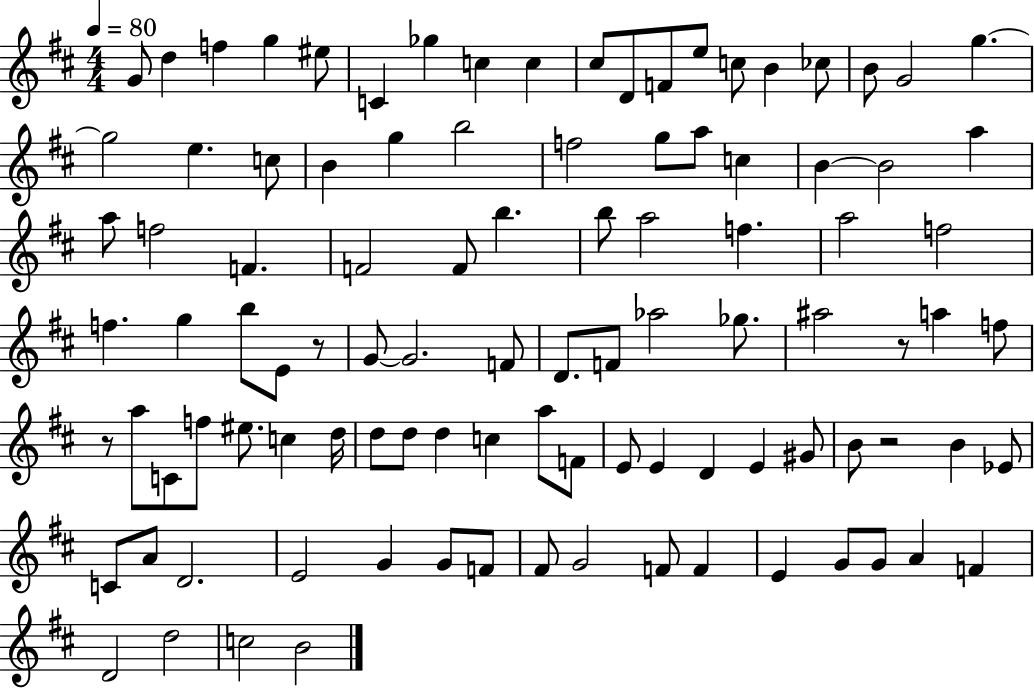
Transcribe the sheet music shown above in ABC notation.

X:1
T:
M:4/4
L:1/8
Q:1/4=80
K:D
G d2 =f2 g2 ^e | =C2 _g2 =c2 =c2 | c D =F e =c B2 _c | B G4 g3- |
g4 e3 =c | B2 g2 b4 | =f4 g a =c2 | B2- B4 a2 |
a =f4 =F3 | =F4 =F b3 | b a4 =f3 | a4 =f4 |
=f3 g2 b E z | G- G6 =F | D3/2 =F _a4 _g3/2 | ^a4 z =a2 =f |
z a =C =f ^e3/2 =c2 d/2 | d d d2 =c2 a =F | E E2 D2 E2 ^G | B z4 B2 _E |
=C A D6 | E4 G2 G =F | F G4 =F =F2 | E2 G G A2 =F2 |
D4 d4 | =c4 B4 |]